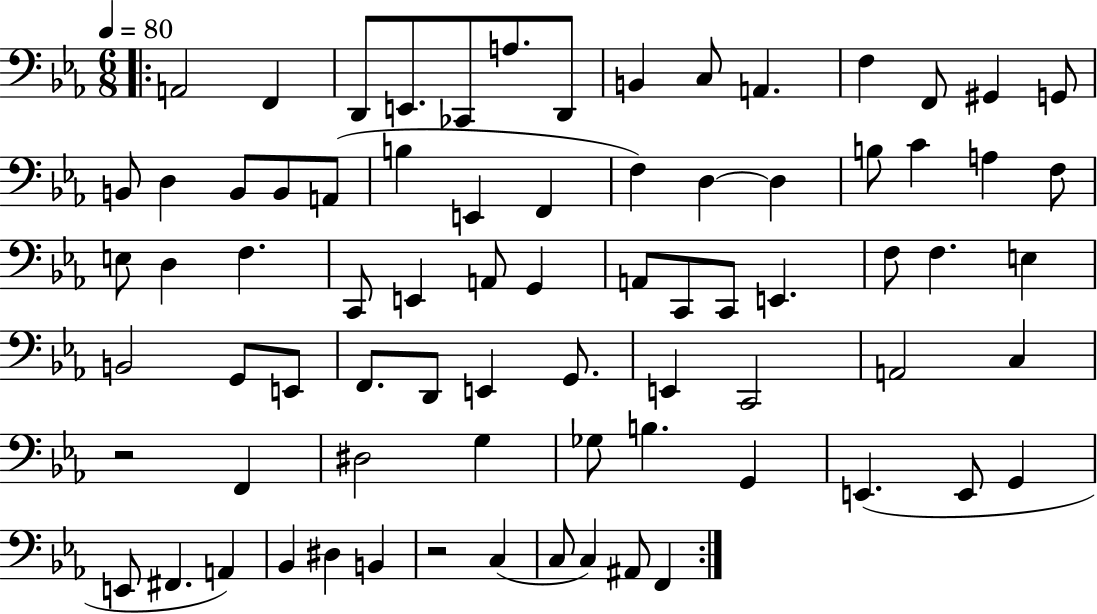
X:1
T:
M:6/8
L:1/8
Q:1/4=80
K:Eb clef=bass
|: =A,,4 F,,2 | D,, =E,,3/2 _C,, =A,3/2 D,, | =B,,2 C, =A,,3 | F,2 F,, ^G,,2 =G,, |
=B,, D,2 =B,, =B,, (=A,, | =B,2 =E,,2 F,,2 | F,2) D,2- D,2 | =B, C2 =A,2 F, |
=E, D,2 F,3 | C,, =E,,2 =A,, G,,2 | =A,, C,, C,, =E,,3 | F, F,3 =E,2 |
=B,,4 G,, =E,, | F,,3/2 D,, =E,,2 G,,3/2 | =E,,2 C,,4 | =A,,4 C,2 |
z4 F,,2 | ^D,4 G,2 | _G, =B,3 =G,,2 | (=E,,3 =E,, G,,2 |
=E,, ^F,,3 =A,,2) | B,,2 ^D,2 =B,,2 | z4 (C,2 | C, C,2) ^A,, F,,2 :|